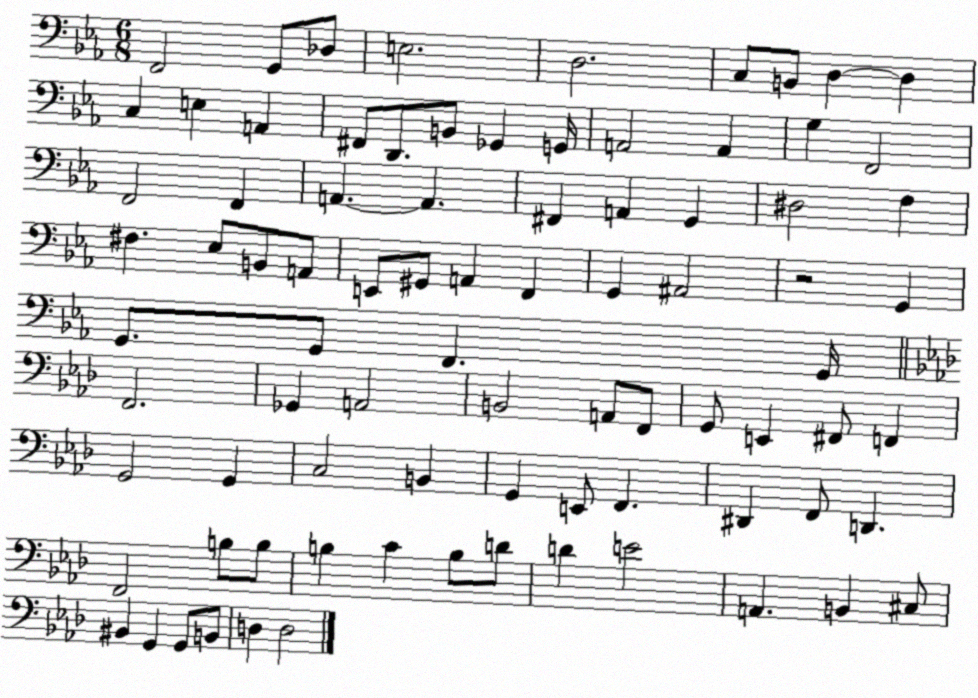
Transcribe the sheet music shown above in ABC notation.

X:1
T:
M:6/8
L:1/8
K:Eb clef=bass
F,,4 G,, _D, | =E,6 | D,6 | C, =B,, D,2- D,2 |
C,2 =E,2 =A,,2 | ^F,, D,,3/2 =B,, _G,,2 =G,,/2 | =A,,4 =A,,2 | G,2 F,,4 |
F,,4 F,,2 | =A,,3- =A,,3 | ^F,,2 =A,,2 G,,2 | ^D,4 F,2 |
^F,3 E, =B,, =A,, | =E,, ^G,, =A,,2 F,,2 | G,,2 ^A,,4 | z4 G,,2 |
G,,3/2 G,, F,,3 G,,/2 ||
K:Ab clef=bass
F,,6 | _G,,2 =A,,4 | =B,,4 =A,, F,, | G,, =E,,2 ^F,, =F,,2 |
G,,4 G,,2 | C,4 =B,,2 | G,,2 =E,, F,,3 | ^D,,2 F,, =D,,3 |
F,,4 =B, =B, | =B,2 C2 =B, =D | =D2 =E4 | =A,,3 =B,,2 ^C, |
^B,,2 G,,2 G,, =B,, | =D,2 =D,4 |]